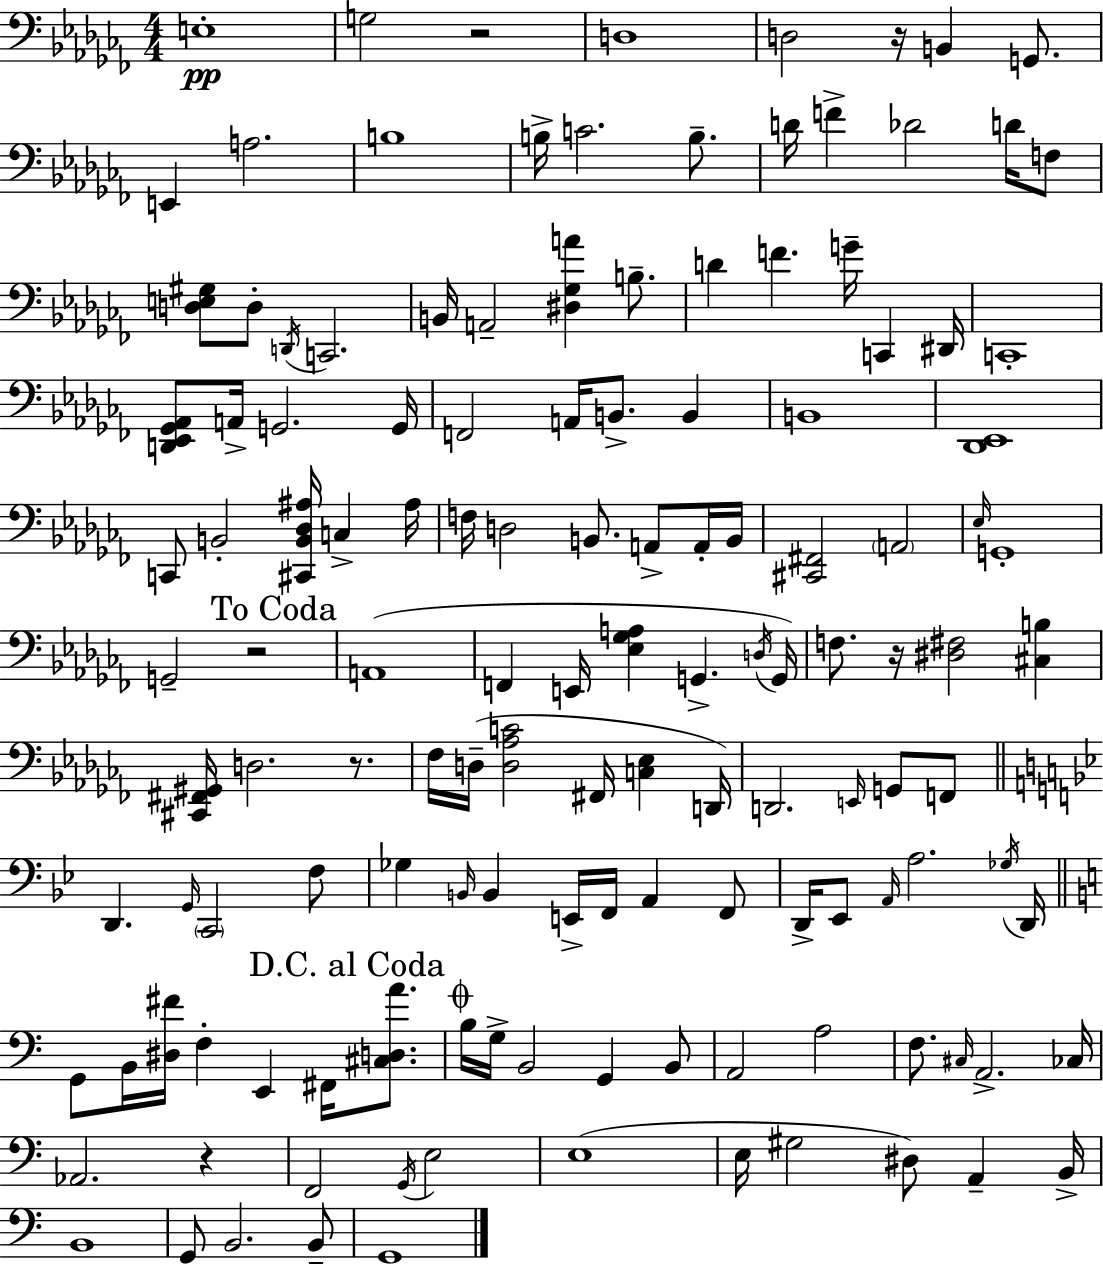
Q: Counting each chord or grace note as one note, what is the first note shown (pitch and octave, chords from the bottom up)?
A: E3